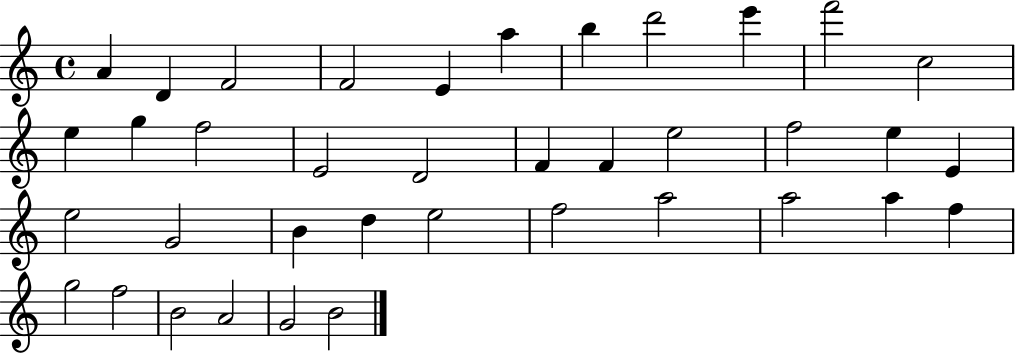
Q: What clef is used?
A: treble